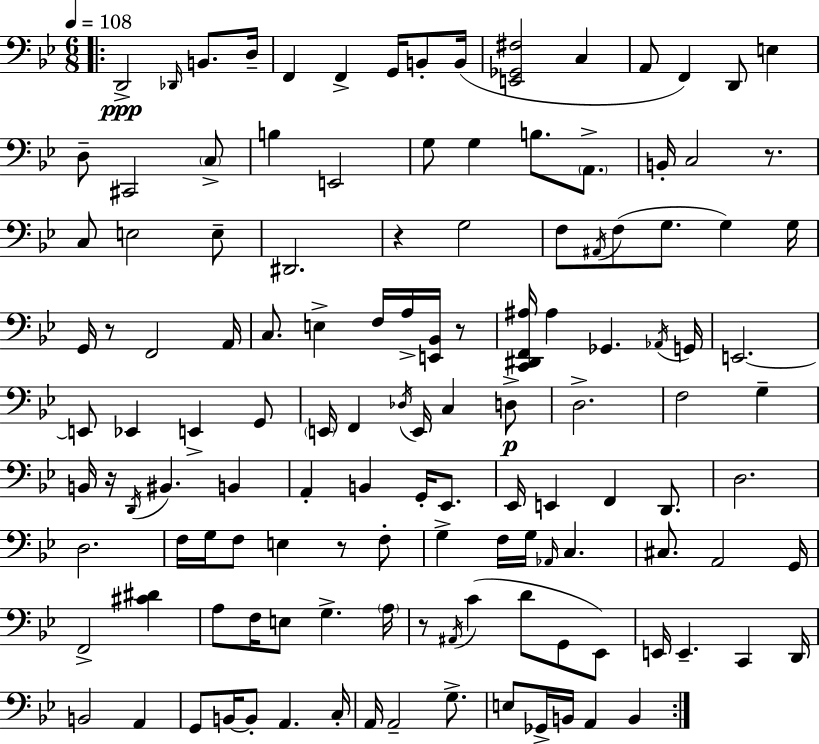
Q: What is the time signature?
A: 6/8